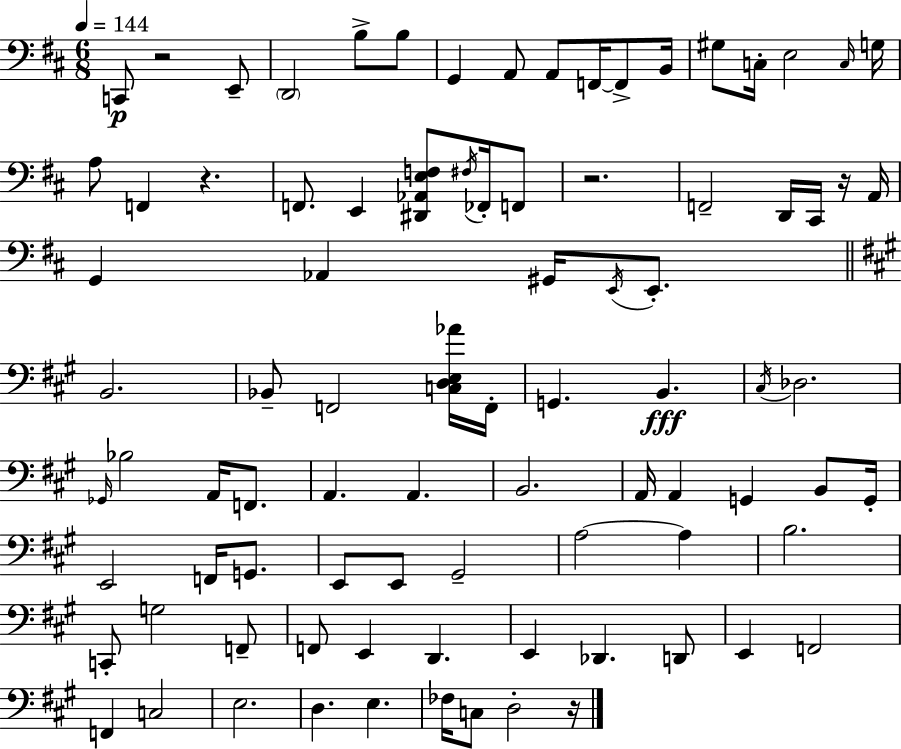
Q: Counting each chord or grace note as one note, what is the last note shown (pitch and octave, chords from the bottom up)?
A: D3